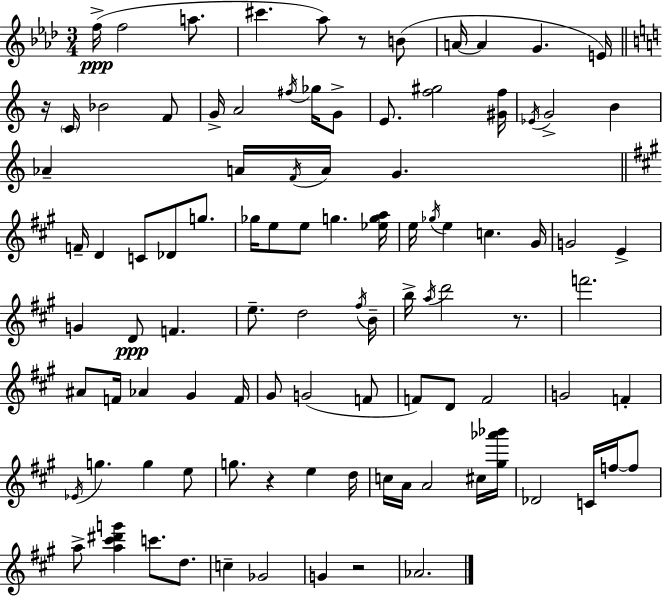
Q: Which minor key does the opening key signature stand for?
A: F minor